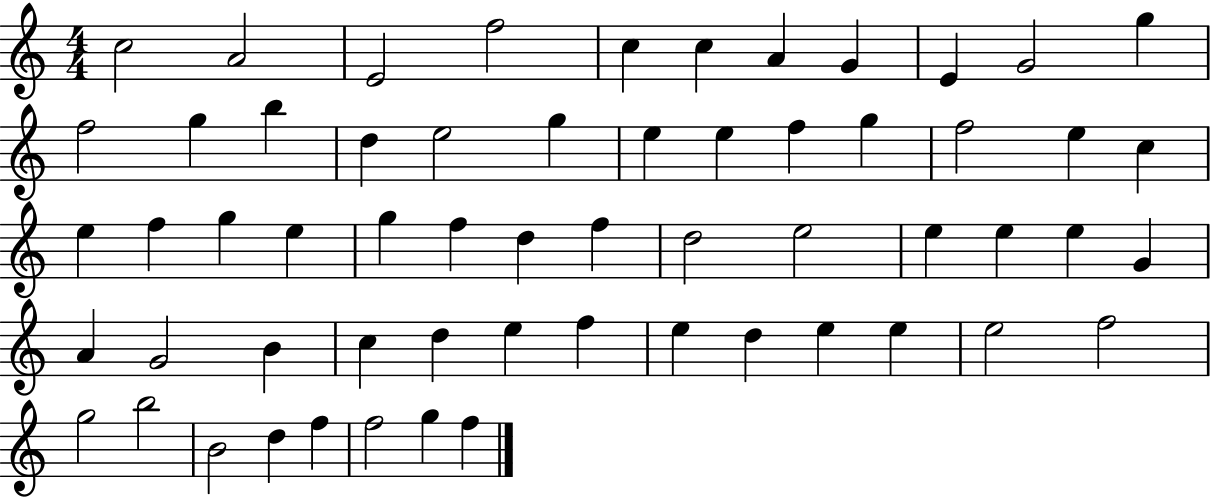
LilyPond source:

{
  \clef treble
  \numericTimeSignature
  \time 4/4
  \key c \major
  c''2 a'2 | e'2 f''2 | c''4 c''4 a'4 g'4 | e'4 g'2 g''4 | \break f''2 g''4 b''4 | d''4 e''2 g''4 | e''4 e''4 f''4 g''4 | f''2 e''4 c''4 | \break e''4 f''4 g''4 e''4 | g''4 f''4 d''4 f''4 | d''2 e''2 | e''4 e''4 e''4 g'4 | \break a'4 g'2 b'4 | c''4 d''4 e''4 f''4 | e''4 d''4 e''4 e''4 | e''2 f''2 | \break g''2 b''2 | b'2 d''4 f''4 | f''2 g''4 f''4 | \bar "|."
}